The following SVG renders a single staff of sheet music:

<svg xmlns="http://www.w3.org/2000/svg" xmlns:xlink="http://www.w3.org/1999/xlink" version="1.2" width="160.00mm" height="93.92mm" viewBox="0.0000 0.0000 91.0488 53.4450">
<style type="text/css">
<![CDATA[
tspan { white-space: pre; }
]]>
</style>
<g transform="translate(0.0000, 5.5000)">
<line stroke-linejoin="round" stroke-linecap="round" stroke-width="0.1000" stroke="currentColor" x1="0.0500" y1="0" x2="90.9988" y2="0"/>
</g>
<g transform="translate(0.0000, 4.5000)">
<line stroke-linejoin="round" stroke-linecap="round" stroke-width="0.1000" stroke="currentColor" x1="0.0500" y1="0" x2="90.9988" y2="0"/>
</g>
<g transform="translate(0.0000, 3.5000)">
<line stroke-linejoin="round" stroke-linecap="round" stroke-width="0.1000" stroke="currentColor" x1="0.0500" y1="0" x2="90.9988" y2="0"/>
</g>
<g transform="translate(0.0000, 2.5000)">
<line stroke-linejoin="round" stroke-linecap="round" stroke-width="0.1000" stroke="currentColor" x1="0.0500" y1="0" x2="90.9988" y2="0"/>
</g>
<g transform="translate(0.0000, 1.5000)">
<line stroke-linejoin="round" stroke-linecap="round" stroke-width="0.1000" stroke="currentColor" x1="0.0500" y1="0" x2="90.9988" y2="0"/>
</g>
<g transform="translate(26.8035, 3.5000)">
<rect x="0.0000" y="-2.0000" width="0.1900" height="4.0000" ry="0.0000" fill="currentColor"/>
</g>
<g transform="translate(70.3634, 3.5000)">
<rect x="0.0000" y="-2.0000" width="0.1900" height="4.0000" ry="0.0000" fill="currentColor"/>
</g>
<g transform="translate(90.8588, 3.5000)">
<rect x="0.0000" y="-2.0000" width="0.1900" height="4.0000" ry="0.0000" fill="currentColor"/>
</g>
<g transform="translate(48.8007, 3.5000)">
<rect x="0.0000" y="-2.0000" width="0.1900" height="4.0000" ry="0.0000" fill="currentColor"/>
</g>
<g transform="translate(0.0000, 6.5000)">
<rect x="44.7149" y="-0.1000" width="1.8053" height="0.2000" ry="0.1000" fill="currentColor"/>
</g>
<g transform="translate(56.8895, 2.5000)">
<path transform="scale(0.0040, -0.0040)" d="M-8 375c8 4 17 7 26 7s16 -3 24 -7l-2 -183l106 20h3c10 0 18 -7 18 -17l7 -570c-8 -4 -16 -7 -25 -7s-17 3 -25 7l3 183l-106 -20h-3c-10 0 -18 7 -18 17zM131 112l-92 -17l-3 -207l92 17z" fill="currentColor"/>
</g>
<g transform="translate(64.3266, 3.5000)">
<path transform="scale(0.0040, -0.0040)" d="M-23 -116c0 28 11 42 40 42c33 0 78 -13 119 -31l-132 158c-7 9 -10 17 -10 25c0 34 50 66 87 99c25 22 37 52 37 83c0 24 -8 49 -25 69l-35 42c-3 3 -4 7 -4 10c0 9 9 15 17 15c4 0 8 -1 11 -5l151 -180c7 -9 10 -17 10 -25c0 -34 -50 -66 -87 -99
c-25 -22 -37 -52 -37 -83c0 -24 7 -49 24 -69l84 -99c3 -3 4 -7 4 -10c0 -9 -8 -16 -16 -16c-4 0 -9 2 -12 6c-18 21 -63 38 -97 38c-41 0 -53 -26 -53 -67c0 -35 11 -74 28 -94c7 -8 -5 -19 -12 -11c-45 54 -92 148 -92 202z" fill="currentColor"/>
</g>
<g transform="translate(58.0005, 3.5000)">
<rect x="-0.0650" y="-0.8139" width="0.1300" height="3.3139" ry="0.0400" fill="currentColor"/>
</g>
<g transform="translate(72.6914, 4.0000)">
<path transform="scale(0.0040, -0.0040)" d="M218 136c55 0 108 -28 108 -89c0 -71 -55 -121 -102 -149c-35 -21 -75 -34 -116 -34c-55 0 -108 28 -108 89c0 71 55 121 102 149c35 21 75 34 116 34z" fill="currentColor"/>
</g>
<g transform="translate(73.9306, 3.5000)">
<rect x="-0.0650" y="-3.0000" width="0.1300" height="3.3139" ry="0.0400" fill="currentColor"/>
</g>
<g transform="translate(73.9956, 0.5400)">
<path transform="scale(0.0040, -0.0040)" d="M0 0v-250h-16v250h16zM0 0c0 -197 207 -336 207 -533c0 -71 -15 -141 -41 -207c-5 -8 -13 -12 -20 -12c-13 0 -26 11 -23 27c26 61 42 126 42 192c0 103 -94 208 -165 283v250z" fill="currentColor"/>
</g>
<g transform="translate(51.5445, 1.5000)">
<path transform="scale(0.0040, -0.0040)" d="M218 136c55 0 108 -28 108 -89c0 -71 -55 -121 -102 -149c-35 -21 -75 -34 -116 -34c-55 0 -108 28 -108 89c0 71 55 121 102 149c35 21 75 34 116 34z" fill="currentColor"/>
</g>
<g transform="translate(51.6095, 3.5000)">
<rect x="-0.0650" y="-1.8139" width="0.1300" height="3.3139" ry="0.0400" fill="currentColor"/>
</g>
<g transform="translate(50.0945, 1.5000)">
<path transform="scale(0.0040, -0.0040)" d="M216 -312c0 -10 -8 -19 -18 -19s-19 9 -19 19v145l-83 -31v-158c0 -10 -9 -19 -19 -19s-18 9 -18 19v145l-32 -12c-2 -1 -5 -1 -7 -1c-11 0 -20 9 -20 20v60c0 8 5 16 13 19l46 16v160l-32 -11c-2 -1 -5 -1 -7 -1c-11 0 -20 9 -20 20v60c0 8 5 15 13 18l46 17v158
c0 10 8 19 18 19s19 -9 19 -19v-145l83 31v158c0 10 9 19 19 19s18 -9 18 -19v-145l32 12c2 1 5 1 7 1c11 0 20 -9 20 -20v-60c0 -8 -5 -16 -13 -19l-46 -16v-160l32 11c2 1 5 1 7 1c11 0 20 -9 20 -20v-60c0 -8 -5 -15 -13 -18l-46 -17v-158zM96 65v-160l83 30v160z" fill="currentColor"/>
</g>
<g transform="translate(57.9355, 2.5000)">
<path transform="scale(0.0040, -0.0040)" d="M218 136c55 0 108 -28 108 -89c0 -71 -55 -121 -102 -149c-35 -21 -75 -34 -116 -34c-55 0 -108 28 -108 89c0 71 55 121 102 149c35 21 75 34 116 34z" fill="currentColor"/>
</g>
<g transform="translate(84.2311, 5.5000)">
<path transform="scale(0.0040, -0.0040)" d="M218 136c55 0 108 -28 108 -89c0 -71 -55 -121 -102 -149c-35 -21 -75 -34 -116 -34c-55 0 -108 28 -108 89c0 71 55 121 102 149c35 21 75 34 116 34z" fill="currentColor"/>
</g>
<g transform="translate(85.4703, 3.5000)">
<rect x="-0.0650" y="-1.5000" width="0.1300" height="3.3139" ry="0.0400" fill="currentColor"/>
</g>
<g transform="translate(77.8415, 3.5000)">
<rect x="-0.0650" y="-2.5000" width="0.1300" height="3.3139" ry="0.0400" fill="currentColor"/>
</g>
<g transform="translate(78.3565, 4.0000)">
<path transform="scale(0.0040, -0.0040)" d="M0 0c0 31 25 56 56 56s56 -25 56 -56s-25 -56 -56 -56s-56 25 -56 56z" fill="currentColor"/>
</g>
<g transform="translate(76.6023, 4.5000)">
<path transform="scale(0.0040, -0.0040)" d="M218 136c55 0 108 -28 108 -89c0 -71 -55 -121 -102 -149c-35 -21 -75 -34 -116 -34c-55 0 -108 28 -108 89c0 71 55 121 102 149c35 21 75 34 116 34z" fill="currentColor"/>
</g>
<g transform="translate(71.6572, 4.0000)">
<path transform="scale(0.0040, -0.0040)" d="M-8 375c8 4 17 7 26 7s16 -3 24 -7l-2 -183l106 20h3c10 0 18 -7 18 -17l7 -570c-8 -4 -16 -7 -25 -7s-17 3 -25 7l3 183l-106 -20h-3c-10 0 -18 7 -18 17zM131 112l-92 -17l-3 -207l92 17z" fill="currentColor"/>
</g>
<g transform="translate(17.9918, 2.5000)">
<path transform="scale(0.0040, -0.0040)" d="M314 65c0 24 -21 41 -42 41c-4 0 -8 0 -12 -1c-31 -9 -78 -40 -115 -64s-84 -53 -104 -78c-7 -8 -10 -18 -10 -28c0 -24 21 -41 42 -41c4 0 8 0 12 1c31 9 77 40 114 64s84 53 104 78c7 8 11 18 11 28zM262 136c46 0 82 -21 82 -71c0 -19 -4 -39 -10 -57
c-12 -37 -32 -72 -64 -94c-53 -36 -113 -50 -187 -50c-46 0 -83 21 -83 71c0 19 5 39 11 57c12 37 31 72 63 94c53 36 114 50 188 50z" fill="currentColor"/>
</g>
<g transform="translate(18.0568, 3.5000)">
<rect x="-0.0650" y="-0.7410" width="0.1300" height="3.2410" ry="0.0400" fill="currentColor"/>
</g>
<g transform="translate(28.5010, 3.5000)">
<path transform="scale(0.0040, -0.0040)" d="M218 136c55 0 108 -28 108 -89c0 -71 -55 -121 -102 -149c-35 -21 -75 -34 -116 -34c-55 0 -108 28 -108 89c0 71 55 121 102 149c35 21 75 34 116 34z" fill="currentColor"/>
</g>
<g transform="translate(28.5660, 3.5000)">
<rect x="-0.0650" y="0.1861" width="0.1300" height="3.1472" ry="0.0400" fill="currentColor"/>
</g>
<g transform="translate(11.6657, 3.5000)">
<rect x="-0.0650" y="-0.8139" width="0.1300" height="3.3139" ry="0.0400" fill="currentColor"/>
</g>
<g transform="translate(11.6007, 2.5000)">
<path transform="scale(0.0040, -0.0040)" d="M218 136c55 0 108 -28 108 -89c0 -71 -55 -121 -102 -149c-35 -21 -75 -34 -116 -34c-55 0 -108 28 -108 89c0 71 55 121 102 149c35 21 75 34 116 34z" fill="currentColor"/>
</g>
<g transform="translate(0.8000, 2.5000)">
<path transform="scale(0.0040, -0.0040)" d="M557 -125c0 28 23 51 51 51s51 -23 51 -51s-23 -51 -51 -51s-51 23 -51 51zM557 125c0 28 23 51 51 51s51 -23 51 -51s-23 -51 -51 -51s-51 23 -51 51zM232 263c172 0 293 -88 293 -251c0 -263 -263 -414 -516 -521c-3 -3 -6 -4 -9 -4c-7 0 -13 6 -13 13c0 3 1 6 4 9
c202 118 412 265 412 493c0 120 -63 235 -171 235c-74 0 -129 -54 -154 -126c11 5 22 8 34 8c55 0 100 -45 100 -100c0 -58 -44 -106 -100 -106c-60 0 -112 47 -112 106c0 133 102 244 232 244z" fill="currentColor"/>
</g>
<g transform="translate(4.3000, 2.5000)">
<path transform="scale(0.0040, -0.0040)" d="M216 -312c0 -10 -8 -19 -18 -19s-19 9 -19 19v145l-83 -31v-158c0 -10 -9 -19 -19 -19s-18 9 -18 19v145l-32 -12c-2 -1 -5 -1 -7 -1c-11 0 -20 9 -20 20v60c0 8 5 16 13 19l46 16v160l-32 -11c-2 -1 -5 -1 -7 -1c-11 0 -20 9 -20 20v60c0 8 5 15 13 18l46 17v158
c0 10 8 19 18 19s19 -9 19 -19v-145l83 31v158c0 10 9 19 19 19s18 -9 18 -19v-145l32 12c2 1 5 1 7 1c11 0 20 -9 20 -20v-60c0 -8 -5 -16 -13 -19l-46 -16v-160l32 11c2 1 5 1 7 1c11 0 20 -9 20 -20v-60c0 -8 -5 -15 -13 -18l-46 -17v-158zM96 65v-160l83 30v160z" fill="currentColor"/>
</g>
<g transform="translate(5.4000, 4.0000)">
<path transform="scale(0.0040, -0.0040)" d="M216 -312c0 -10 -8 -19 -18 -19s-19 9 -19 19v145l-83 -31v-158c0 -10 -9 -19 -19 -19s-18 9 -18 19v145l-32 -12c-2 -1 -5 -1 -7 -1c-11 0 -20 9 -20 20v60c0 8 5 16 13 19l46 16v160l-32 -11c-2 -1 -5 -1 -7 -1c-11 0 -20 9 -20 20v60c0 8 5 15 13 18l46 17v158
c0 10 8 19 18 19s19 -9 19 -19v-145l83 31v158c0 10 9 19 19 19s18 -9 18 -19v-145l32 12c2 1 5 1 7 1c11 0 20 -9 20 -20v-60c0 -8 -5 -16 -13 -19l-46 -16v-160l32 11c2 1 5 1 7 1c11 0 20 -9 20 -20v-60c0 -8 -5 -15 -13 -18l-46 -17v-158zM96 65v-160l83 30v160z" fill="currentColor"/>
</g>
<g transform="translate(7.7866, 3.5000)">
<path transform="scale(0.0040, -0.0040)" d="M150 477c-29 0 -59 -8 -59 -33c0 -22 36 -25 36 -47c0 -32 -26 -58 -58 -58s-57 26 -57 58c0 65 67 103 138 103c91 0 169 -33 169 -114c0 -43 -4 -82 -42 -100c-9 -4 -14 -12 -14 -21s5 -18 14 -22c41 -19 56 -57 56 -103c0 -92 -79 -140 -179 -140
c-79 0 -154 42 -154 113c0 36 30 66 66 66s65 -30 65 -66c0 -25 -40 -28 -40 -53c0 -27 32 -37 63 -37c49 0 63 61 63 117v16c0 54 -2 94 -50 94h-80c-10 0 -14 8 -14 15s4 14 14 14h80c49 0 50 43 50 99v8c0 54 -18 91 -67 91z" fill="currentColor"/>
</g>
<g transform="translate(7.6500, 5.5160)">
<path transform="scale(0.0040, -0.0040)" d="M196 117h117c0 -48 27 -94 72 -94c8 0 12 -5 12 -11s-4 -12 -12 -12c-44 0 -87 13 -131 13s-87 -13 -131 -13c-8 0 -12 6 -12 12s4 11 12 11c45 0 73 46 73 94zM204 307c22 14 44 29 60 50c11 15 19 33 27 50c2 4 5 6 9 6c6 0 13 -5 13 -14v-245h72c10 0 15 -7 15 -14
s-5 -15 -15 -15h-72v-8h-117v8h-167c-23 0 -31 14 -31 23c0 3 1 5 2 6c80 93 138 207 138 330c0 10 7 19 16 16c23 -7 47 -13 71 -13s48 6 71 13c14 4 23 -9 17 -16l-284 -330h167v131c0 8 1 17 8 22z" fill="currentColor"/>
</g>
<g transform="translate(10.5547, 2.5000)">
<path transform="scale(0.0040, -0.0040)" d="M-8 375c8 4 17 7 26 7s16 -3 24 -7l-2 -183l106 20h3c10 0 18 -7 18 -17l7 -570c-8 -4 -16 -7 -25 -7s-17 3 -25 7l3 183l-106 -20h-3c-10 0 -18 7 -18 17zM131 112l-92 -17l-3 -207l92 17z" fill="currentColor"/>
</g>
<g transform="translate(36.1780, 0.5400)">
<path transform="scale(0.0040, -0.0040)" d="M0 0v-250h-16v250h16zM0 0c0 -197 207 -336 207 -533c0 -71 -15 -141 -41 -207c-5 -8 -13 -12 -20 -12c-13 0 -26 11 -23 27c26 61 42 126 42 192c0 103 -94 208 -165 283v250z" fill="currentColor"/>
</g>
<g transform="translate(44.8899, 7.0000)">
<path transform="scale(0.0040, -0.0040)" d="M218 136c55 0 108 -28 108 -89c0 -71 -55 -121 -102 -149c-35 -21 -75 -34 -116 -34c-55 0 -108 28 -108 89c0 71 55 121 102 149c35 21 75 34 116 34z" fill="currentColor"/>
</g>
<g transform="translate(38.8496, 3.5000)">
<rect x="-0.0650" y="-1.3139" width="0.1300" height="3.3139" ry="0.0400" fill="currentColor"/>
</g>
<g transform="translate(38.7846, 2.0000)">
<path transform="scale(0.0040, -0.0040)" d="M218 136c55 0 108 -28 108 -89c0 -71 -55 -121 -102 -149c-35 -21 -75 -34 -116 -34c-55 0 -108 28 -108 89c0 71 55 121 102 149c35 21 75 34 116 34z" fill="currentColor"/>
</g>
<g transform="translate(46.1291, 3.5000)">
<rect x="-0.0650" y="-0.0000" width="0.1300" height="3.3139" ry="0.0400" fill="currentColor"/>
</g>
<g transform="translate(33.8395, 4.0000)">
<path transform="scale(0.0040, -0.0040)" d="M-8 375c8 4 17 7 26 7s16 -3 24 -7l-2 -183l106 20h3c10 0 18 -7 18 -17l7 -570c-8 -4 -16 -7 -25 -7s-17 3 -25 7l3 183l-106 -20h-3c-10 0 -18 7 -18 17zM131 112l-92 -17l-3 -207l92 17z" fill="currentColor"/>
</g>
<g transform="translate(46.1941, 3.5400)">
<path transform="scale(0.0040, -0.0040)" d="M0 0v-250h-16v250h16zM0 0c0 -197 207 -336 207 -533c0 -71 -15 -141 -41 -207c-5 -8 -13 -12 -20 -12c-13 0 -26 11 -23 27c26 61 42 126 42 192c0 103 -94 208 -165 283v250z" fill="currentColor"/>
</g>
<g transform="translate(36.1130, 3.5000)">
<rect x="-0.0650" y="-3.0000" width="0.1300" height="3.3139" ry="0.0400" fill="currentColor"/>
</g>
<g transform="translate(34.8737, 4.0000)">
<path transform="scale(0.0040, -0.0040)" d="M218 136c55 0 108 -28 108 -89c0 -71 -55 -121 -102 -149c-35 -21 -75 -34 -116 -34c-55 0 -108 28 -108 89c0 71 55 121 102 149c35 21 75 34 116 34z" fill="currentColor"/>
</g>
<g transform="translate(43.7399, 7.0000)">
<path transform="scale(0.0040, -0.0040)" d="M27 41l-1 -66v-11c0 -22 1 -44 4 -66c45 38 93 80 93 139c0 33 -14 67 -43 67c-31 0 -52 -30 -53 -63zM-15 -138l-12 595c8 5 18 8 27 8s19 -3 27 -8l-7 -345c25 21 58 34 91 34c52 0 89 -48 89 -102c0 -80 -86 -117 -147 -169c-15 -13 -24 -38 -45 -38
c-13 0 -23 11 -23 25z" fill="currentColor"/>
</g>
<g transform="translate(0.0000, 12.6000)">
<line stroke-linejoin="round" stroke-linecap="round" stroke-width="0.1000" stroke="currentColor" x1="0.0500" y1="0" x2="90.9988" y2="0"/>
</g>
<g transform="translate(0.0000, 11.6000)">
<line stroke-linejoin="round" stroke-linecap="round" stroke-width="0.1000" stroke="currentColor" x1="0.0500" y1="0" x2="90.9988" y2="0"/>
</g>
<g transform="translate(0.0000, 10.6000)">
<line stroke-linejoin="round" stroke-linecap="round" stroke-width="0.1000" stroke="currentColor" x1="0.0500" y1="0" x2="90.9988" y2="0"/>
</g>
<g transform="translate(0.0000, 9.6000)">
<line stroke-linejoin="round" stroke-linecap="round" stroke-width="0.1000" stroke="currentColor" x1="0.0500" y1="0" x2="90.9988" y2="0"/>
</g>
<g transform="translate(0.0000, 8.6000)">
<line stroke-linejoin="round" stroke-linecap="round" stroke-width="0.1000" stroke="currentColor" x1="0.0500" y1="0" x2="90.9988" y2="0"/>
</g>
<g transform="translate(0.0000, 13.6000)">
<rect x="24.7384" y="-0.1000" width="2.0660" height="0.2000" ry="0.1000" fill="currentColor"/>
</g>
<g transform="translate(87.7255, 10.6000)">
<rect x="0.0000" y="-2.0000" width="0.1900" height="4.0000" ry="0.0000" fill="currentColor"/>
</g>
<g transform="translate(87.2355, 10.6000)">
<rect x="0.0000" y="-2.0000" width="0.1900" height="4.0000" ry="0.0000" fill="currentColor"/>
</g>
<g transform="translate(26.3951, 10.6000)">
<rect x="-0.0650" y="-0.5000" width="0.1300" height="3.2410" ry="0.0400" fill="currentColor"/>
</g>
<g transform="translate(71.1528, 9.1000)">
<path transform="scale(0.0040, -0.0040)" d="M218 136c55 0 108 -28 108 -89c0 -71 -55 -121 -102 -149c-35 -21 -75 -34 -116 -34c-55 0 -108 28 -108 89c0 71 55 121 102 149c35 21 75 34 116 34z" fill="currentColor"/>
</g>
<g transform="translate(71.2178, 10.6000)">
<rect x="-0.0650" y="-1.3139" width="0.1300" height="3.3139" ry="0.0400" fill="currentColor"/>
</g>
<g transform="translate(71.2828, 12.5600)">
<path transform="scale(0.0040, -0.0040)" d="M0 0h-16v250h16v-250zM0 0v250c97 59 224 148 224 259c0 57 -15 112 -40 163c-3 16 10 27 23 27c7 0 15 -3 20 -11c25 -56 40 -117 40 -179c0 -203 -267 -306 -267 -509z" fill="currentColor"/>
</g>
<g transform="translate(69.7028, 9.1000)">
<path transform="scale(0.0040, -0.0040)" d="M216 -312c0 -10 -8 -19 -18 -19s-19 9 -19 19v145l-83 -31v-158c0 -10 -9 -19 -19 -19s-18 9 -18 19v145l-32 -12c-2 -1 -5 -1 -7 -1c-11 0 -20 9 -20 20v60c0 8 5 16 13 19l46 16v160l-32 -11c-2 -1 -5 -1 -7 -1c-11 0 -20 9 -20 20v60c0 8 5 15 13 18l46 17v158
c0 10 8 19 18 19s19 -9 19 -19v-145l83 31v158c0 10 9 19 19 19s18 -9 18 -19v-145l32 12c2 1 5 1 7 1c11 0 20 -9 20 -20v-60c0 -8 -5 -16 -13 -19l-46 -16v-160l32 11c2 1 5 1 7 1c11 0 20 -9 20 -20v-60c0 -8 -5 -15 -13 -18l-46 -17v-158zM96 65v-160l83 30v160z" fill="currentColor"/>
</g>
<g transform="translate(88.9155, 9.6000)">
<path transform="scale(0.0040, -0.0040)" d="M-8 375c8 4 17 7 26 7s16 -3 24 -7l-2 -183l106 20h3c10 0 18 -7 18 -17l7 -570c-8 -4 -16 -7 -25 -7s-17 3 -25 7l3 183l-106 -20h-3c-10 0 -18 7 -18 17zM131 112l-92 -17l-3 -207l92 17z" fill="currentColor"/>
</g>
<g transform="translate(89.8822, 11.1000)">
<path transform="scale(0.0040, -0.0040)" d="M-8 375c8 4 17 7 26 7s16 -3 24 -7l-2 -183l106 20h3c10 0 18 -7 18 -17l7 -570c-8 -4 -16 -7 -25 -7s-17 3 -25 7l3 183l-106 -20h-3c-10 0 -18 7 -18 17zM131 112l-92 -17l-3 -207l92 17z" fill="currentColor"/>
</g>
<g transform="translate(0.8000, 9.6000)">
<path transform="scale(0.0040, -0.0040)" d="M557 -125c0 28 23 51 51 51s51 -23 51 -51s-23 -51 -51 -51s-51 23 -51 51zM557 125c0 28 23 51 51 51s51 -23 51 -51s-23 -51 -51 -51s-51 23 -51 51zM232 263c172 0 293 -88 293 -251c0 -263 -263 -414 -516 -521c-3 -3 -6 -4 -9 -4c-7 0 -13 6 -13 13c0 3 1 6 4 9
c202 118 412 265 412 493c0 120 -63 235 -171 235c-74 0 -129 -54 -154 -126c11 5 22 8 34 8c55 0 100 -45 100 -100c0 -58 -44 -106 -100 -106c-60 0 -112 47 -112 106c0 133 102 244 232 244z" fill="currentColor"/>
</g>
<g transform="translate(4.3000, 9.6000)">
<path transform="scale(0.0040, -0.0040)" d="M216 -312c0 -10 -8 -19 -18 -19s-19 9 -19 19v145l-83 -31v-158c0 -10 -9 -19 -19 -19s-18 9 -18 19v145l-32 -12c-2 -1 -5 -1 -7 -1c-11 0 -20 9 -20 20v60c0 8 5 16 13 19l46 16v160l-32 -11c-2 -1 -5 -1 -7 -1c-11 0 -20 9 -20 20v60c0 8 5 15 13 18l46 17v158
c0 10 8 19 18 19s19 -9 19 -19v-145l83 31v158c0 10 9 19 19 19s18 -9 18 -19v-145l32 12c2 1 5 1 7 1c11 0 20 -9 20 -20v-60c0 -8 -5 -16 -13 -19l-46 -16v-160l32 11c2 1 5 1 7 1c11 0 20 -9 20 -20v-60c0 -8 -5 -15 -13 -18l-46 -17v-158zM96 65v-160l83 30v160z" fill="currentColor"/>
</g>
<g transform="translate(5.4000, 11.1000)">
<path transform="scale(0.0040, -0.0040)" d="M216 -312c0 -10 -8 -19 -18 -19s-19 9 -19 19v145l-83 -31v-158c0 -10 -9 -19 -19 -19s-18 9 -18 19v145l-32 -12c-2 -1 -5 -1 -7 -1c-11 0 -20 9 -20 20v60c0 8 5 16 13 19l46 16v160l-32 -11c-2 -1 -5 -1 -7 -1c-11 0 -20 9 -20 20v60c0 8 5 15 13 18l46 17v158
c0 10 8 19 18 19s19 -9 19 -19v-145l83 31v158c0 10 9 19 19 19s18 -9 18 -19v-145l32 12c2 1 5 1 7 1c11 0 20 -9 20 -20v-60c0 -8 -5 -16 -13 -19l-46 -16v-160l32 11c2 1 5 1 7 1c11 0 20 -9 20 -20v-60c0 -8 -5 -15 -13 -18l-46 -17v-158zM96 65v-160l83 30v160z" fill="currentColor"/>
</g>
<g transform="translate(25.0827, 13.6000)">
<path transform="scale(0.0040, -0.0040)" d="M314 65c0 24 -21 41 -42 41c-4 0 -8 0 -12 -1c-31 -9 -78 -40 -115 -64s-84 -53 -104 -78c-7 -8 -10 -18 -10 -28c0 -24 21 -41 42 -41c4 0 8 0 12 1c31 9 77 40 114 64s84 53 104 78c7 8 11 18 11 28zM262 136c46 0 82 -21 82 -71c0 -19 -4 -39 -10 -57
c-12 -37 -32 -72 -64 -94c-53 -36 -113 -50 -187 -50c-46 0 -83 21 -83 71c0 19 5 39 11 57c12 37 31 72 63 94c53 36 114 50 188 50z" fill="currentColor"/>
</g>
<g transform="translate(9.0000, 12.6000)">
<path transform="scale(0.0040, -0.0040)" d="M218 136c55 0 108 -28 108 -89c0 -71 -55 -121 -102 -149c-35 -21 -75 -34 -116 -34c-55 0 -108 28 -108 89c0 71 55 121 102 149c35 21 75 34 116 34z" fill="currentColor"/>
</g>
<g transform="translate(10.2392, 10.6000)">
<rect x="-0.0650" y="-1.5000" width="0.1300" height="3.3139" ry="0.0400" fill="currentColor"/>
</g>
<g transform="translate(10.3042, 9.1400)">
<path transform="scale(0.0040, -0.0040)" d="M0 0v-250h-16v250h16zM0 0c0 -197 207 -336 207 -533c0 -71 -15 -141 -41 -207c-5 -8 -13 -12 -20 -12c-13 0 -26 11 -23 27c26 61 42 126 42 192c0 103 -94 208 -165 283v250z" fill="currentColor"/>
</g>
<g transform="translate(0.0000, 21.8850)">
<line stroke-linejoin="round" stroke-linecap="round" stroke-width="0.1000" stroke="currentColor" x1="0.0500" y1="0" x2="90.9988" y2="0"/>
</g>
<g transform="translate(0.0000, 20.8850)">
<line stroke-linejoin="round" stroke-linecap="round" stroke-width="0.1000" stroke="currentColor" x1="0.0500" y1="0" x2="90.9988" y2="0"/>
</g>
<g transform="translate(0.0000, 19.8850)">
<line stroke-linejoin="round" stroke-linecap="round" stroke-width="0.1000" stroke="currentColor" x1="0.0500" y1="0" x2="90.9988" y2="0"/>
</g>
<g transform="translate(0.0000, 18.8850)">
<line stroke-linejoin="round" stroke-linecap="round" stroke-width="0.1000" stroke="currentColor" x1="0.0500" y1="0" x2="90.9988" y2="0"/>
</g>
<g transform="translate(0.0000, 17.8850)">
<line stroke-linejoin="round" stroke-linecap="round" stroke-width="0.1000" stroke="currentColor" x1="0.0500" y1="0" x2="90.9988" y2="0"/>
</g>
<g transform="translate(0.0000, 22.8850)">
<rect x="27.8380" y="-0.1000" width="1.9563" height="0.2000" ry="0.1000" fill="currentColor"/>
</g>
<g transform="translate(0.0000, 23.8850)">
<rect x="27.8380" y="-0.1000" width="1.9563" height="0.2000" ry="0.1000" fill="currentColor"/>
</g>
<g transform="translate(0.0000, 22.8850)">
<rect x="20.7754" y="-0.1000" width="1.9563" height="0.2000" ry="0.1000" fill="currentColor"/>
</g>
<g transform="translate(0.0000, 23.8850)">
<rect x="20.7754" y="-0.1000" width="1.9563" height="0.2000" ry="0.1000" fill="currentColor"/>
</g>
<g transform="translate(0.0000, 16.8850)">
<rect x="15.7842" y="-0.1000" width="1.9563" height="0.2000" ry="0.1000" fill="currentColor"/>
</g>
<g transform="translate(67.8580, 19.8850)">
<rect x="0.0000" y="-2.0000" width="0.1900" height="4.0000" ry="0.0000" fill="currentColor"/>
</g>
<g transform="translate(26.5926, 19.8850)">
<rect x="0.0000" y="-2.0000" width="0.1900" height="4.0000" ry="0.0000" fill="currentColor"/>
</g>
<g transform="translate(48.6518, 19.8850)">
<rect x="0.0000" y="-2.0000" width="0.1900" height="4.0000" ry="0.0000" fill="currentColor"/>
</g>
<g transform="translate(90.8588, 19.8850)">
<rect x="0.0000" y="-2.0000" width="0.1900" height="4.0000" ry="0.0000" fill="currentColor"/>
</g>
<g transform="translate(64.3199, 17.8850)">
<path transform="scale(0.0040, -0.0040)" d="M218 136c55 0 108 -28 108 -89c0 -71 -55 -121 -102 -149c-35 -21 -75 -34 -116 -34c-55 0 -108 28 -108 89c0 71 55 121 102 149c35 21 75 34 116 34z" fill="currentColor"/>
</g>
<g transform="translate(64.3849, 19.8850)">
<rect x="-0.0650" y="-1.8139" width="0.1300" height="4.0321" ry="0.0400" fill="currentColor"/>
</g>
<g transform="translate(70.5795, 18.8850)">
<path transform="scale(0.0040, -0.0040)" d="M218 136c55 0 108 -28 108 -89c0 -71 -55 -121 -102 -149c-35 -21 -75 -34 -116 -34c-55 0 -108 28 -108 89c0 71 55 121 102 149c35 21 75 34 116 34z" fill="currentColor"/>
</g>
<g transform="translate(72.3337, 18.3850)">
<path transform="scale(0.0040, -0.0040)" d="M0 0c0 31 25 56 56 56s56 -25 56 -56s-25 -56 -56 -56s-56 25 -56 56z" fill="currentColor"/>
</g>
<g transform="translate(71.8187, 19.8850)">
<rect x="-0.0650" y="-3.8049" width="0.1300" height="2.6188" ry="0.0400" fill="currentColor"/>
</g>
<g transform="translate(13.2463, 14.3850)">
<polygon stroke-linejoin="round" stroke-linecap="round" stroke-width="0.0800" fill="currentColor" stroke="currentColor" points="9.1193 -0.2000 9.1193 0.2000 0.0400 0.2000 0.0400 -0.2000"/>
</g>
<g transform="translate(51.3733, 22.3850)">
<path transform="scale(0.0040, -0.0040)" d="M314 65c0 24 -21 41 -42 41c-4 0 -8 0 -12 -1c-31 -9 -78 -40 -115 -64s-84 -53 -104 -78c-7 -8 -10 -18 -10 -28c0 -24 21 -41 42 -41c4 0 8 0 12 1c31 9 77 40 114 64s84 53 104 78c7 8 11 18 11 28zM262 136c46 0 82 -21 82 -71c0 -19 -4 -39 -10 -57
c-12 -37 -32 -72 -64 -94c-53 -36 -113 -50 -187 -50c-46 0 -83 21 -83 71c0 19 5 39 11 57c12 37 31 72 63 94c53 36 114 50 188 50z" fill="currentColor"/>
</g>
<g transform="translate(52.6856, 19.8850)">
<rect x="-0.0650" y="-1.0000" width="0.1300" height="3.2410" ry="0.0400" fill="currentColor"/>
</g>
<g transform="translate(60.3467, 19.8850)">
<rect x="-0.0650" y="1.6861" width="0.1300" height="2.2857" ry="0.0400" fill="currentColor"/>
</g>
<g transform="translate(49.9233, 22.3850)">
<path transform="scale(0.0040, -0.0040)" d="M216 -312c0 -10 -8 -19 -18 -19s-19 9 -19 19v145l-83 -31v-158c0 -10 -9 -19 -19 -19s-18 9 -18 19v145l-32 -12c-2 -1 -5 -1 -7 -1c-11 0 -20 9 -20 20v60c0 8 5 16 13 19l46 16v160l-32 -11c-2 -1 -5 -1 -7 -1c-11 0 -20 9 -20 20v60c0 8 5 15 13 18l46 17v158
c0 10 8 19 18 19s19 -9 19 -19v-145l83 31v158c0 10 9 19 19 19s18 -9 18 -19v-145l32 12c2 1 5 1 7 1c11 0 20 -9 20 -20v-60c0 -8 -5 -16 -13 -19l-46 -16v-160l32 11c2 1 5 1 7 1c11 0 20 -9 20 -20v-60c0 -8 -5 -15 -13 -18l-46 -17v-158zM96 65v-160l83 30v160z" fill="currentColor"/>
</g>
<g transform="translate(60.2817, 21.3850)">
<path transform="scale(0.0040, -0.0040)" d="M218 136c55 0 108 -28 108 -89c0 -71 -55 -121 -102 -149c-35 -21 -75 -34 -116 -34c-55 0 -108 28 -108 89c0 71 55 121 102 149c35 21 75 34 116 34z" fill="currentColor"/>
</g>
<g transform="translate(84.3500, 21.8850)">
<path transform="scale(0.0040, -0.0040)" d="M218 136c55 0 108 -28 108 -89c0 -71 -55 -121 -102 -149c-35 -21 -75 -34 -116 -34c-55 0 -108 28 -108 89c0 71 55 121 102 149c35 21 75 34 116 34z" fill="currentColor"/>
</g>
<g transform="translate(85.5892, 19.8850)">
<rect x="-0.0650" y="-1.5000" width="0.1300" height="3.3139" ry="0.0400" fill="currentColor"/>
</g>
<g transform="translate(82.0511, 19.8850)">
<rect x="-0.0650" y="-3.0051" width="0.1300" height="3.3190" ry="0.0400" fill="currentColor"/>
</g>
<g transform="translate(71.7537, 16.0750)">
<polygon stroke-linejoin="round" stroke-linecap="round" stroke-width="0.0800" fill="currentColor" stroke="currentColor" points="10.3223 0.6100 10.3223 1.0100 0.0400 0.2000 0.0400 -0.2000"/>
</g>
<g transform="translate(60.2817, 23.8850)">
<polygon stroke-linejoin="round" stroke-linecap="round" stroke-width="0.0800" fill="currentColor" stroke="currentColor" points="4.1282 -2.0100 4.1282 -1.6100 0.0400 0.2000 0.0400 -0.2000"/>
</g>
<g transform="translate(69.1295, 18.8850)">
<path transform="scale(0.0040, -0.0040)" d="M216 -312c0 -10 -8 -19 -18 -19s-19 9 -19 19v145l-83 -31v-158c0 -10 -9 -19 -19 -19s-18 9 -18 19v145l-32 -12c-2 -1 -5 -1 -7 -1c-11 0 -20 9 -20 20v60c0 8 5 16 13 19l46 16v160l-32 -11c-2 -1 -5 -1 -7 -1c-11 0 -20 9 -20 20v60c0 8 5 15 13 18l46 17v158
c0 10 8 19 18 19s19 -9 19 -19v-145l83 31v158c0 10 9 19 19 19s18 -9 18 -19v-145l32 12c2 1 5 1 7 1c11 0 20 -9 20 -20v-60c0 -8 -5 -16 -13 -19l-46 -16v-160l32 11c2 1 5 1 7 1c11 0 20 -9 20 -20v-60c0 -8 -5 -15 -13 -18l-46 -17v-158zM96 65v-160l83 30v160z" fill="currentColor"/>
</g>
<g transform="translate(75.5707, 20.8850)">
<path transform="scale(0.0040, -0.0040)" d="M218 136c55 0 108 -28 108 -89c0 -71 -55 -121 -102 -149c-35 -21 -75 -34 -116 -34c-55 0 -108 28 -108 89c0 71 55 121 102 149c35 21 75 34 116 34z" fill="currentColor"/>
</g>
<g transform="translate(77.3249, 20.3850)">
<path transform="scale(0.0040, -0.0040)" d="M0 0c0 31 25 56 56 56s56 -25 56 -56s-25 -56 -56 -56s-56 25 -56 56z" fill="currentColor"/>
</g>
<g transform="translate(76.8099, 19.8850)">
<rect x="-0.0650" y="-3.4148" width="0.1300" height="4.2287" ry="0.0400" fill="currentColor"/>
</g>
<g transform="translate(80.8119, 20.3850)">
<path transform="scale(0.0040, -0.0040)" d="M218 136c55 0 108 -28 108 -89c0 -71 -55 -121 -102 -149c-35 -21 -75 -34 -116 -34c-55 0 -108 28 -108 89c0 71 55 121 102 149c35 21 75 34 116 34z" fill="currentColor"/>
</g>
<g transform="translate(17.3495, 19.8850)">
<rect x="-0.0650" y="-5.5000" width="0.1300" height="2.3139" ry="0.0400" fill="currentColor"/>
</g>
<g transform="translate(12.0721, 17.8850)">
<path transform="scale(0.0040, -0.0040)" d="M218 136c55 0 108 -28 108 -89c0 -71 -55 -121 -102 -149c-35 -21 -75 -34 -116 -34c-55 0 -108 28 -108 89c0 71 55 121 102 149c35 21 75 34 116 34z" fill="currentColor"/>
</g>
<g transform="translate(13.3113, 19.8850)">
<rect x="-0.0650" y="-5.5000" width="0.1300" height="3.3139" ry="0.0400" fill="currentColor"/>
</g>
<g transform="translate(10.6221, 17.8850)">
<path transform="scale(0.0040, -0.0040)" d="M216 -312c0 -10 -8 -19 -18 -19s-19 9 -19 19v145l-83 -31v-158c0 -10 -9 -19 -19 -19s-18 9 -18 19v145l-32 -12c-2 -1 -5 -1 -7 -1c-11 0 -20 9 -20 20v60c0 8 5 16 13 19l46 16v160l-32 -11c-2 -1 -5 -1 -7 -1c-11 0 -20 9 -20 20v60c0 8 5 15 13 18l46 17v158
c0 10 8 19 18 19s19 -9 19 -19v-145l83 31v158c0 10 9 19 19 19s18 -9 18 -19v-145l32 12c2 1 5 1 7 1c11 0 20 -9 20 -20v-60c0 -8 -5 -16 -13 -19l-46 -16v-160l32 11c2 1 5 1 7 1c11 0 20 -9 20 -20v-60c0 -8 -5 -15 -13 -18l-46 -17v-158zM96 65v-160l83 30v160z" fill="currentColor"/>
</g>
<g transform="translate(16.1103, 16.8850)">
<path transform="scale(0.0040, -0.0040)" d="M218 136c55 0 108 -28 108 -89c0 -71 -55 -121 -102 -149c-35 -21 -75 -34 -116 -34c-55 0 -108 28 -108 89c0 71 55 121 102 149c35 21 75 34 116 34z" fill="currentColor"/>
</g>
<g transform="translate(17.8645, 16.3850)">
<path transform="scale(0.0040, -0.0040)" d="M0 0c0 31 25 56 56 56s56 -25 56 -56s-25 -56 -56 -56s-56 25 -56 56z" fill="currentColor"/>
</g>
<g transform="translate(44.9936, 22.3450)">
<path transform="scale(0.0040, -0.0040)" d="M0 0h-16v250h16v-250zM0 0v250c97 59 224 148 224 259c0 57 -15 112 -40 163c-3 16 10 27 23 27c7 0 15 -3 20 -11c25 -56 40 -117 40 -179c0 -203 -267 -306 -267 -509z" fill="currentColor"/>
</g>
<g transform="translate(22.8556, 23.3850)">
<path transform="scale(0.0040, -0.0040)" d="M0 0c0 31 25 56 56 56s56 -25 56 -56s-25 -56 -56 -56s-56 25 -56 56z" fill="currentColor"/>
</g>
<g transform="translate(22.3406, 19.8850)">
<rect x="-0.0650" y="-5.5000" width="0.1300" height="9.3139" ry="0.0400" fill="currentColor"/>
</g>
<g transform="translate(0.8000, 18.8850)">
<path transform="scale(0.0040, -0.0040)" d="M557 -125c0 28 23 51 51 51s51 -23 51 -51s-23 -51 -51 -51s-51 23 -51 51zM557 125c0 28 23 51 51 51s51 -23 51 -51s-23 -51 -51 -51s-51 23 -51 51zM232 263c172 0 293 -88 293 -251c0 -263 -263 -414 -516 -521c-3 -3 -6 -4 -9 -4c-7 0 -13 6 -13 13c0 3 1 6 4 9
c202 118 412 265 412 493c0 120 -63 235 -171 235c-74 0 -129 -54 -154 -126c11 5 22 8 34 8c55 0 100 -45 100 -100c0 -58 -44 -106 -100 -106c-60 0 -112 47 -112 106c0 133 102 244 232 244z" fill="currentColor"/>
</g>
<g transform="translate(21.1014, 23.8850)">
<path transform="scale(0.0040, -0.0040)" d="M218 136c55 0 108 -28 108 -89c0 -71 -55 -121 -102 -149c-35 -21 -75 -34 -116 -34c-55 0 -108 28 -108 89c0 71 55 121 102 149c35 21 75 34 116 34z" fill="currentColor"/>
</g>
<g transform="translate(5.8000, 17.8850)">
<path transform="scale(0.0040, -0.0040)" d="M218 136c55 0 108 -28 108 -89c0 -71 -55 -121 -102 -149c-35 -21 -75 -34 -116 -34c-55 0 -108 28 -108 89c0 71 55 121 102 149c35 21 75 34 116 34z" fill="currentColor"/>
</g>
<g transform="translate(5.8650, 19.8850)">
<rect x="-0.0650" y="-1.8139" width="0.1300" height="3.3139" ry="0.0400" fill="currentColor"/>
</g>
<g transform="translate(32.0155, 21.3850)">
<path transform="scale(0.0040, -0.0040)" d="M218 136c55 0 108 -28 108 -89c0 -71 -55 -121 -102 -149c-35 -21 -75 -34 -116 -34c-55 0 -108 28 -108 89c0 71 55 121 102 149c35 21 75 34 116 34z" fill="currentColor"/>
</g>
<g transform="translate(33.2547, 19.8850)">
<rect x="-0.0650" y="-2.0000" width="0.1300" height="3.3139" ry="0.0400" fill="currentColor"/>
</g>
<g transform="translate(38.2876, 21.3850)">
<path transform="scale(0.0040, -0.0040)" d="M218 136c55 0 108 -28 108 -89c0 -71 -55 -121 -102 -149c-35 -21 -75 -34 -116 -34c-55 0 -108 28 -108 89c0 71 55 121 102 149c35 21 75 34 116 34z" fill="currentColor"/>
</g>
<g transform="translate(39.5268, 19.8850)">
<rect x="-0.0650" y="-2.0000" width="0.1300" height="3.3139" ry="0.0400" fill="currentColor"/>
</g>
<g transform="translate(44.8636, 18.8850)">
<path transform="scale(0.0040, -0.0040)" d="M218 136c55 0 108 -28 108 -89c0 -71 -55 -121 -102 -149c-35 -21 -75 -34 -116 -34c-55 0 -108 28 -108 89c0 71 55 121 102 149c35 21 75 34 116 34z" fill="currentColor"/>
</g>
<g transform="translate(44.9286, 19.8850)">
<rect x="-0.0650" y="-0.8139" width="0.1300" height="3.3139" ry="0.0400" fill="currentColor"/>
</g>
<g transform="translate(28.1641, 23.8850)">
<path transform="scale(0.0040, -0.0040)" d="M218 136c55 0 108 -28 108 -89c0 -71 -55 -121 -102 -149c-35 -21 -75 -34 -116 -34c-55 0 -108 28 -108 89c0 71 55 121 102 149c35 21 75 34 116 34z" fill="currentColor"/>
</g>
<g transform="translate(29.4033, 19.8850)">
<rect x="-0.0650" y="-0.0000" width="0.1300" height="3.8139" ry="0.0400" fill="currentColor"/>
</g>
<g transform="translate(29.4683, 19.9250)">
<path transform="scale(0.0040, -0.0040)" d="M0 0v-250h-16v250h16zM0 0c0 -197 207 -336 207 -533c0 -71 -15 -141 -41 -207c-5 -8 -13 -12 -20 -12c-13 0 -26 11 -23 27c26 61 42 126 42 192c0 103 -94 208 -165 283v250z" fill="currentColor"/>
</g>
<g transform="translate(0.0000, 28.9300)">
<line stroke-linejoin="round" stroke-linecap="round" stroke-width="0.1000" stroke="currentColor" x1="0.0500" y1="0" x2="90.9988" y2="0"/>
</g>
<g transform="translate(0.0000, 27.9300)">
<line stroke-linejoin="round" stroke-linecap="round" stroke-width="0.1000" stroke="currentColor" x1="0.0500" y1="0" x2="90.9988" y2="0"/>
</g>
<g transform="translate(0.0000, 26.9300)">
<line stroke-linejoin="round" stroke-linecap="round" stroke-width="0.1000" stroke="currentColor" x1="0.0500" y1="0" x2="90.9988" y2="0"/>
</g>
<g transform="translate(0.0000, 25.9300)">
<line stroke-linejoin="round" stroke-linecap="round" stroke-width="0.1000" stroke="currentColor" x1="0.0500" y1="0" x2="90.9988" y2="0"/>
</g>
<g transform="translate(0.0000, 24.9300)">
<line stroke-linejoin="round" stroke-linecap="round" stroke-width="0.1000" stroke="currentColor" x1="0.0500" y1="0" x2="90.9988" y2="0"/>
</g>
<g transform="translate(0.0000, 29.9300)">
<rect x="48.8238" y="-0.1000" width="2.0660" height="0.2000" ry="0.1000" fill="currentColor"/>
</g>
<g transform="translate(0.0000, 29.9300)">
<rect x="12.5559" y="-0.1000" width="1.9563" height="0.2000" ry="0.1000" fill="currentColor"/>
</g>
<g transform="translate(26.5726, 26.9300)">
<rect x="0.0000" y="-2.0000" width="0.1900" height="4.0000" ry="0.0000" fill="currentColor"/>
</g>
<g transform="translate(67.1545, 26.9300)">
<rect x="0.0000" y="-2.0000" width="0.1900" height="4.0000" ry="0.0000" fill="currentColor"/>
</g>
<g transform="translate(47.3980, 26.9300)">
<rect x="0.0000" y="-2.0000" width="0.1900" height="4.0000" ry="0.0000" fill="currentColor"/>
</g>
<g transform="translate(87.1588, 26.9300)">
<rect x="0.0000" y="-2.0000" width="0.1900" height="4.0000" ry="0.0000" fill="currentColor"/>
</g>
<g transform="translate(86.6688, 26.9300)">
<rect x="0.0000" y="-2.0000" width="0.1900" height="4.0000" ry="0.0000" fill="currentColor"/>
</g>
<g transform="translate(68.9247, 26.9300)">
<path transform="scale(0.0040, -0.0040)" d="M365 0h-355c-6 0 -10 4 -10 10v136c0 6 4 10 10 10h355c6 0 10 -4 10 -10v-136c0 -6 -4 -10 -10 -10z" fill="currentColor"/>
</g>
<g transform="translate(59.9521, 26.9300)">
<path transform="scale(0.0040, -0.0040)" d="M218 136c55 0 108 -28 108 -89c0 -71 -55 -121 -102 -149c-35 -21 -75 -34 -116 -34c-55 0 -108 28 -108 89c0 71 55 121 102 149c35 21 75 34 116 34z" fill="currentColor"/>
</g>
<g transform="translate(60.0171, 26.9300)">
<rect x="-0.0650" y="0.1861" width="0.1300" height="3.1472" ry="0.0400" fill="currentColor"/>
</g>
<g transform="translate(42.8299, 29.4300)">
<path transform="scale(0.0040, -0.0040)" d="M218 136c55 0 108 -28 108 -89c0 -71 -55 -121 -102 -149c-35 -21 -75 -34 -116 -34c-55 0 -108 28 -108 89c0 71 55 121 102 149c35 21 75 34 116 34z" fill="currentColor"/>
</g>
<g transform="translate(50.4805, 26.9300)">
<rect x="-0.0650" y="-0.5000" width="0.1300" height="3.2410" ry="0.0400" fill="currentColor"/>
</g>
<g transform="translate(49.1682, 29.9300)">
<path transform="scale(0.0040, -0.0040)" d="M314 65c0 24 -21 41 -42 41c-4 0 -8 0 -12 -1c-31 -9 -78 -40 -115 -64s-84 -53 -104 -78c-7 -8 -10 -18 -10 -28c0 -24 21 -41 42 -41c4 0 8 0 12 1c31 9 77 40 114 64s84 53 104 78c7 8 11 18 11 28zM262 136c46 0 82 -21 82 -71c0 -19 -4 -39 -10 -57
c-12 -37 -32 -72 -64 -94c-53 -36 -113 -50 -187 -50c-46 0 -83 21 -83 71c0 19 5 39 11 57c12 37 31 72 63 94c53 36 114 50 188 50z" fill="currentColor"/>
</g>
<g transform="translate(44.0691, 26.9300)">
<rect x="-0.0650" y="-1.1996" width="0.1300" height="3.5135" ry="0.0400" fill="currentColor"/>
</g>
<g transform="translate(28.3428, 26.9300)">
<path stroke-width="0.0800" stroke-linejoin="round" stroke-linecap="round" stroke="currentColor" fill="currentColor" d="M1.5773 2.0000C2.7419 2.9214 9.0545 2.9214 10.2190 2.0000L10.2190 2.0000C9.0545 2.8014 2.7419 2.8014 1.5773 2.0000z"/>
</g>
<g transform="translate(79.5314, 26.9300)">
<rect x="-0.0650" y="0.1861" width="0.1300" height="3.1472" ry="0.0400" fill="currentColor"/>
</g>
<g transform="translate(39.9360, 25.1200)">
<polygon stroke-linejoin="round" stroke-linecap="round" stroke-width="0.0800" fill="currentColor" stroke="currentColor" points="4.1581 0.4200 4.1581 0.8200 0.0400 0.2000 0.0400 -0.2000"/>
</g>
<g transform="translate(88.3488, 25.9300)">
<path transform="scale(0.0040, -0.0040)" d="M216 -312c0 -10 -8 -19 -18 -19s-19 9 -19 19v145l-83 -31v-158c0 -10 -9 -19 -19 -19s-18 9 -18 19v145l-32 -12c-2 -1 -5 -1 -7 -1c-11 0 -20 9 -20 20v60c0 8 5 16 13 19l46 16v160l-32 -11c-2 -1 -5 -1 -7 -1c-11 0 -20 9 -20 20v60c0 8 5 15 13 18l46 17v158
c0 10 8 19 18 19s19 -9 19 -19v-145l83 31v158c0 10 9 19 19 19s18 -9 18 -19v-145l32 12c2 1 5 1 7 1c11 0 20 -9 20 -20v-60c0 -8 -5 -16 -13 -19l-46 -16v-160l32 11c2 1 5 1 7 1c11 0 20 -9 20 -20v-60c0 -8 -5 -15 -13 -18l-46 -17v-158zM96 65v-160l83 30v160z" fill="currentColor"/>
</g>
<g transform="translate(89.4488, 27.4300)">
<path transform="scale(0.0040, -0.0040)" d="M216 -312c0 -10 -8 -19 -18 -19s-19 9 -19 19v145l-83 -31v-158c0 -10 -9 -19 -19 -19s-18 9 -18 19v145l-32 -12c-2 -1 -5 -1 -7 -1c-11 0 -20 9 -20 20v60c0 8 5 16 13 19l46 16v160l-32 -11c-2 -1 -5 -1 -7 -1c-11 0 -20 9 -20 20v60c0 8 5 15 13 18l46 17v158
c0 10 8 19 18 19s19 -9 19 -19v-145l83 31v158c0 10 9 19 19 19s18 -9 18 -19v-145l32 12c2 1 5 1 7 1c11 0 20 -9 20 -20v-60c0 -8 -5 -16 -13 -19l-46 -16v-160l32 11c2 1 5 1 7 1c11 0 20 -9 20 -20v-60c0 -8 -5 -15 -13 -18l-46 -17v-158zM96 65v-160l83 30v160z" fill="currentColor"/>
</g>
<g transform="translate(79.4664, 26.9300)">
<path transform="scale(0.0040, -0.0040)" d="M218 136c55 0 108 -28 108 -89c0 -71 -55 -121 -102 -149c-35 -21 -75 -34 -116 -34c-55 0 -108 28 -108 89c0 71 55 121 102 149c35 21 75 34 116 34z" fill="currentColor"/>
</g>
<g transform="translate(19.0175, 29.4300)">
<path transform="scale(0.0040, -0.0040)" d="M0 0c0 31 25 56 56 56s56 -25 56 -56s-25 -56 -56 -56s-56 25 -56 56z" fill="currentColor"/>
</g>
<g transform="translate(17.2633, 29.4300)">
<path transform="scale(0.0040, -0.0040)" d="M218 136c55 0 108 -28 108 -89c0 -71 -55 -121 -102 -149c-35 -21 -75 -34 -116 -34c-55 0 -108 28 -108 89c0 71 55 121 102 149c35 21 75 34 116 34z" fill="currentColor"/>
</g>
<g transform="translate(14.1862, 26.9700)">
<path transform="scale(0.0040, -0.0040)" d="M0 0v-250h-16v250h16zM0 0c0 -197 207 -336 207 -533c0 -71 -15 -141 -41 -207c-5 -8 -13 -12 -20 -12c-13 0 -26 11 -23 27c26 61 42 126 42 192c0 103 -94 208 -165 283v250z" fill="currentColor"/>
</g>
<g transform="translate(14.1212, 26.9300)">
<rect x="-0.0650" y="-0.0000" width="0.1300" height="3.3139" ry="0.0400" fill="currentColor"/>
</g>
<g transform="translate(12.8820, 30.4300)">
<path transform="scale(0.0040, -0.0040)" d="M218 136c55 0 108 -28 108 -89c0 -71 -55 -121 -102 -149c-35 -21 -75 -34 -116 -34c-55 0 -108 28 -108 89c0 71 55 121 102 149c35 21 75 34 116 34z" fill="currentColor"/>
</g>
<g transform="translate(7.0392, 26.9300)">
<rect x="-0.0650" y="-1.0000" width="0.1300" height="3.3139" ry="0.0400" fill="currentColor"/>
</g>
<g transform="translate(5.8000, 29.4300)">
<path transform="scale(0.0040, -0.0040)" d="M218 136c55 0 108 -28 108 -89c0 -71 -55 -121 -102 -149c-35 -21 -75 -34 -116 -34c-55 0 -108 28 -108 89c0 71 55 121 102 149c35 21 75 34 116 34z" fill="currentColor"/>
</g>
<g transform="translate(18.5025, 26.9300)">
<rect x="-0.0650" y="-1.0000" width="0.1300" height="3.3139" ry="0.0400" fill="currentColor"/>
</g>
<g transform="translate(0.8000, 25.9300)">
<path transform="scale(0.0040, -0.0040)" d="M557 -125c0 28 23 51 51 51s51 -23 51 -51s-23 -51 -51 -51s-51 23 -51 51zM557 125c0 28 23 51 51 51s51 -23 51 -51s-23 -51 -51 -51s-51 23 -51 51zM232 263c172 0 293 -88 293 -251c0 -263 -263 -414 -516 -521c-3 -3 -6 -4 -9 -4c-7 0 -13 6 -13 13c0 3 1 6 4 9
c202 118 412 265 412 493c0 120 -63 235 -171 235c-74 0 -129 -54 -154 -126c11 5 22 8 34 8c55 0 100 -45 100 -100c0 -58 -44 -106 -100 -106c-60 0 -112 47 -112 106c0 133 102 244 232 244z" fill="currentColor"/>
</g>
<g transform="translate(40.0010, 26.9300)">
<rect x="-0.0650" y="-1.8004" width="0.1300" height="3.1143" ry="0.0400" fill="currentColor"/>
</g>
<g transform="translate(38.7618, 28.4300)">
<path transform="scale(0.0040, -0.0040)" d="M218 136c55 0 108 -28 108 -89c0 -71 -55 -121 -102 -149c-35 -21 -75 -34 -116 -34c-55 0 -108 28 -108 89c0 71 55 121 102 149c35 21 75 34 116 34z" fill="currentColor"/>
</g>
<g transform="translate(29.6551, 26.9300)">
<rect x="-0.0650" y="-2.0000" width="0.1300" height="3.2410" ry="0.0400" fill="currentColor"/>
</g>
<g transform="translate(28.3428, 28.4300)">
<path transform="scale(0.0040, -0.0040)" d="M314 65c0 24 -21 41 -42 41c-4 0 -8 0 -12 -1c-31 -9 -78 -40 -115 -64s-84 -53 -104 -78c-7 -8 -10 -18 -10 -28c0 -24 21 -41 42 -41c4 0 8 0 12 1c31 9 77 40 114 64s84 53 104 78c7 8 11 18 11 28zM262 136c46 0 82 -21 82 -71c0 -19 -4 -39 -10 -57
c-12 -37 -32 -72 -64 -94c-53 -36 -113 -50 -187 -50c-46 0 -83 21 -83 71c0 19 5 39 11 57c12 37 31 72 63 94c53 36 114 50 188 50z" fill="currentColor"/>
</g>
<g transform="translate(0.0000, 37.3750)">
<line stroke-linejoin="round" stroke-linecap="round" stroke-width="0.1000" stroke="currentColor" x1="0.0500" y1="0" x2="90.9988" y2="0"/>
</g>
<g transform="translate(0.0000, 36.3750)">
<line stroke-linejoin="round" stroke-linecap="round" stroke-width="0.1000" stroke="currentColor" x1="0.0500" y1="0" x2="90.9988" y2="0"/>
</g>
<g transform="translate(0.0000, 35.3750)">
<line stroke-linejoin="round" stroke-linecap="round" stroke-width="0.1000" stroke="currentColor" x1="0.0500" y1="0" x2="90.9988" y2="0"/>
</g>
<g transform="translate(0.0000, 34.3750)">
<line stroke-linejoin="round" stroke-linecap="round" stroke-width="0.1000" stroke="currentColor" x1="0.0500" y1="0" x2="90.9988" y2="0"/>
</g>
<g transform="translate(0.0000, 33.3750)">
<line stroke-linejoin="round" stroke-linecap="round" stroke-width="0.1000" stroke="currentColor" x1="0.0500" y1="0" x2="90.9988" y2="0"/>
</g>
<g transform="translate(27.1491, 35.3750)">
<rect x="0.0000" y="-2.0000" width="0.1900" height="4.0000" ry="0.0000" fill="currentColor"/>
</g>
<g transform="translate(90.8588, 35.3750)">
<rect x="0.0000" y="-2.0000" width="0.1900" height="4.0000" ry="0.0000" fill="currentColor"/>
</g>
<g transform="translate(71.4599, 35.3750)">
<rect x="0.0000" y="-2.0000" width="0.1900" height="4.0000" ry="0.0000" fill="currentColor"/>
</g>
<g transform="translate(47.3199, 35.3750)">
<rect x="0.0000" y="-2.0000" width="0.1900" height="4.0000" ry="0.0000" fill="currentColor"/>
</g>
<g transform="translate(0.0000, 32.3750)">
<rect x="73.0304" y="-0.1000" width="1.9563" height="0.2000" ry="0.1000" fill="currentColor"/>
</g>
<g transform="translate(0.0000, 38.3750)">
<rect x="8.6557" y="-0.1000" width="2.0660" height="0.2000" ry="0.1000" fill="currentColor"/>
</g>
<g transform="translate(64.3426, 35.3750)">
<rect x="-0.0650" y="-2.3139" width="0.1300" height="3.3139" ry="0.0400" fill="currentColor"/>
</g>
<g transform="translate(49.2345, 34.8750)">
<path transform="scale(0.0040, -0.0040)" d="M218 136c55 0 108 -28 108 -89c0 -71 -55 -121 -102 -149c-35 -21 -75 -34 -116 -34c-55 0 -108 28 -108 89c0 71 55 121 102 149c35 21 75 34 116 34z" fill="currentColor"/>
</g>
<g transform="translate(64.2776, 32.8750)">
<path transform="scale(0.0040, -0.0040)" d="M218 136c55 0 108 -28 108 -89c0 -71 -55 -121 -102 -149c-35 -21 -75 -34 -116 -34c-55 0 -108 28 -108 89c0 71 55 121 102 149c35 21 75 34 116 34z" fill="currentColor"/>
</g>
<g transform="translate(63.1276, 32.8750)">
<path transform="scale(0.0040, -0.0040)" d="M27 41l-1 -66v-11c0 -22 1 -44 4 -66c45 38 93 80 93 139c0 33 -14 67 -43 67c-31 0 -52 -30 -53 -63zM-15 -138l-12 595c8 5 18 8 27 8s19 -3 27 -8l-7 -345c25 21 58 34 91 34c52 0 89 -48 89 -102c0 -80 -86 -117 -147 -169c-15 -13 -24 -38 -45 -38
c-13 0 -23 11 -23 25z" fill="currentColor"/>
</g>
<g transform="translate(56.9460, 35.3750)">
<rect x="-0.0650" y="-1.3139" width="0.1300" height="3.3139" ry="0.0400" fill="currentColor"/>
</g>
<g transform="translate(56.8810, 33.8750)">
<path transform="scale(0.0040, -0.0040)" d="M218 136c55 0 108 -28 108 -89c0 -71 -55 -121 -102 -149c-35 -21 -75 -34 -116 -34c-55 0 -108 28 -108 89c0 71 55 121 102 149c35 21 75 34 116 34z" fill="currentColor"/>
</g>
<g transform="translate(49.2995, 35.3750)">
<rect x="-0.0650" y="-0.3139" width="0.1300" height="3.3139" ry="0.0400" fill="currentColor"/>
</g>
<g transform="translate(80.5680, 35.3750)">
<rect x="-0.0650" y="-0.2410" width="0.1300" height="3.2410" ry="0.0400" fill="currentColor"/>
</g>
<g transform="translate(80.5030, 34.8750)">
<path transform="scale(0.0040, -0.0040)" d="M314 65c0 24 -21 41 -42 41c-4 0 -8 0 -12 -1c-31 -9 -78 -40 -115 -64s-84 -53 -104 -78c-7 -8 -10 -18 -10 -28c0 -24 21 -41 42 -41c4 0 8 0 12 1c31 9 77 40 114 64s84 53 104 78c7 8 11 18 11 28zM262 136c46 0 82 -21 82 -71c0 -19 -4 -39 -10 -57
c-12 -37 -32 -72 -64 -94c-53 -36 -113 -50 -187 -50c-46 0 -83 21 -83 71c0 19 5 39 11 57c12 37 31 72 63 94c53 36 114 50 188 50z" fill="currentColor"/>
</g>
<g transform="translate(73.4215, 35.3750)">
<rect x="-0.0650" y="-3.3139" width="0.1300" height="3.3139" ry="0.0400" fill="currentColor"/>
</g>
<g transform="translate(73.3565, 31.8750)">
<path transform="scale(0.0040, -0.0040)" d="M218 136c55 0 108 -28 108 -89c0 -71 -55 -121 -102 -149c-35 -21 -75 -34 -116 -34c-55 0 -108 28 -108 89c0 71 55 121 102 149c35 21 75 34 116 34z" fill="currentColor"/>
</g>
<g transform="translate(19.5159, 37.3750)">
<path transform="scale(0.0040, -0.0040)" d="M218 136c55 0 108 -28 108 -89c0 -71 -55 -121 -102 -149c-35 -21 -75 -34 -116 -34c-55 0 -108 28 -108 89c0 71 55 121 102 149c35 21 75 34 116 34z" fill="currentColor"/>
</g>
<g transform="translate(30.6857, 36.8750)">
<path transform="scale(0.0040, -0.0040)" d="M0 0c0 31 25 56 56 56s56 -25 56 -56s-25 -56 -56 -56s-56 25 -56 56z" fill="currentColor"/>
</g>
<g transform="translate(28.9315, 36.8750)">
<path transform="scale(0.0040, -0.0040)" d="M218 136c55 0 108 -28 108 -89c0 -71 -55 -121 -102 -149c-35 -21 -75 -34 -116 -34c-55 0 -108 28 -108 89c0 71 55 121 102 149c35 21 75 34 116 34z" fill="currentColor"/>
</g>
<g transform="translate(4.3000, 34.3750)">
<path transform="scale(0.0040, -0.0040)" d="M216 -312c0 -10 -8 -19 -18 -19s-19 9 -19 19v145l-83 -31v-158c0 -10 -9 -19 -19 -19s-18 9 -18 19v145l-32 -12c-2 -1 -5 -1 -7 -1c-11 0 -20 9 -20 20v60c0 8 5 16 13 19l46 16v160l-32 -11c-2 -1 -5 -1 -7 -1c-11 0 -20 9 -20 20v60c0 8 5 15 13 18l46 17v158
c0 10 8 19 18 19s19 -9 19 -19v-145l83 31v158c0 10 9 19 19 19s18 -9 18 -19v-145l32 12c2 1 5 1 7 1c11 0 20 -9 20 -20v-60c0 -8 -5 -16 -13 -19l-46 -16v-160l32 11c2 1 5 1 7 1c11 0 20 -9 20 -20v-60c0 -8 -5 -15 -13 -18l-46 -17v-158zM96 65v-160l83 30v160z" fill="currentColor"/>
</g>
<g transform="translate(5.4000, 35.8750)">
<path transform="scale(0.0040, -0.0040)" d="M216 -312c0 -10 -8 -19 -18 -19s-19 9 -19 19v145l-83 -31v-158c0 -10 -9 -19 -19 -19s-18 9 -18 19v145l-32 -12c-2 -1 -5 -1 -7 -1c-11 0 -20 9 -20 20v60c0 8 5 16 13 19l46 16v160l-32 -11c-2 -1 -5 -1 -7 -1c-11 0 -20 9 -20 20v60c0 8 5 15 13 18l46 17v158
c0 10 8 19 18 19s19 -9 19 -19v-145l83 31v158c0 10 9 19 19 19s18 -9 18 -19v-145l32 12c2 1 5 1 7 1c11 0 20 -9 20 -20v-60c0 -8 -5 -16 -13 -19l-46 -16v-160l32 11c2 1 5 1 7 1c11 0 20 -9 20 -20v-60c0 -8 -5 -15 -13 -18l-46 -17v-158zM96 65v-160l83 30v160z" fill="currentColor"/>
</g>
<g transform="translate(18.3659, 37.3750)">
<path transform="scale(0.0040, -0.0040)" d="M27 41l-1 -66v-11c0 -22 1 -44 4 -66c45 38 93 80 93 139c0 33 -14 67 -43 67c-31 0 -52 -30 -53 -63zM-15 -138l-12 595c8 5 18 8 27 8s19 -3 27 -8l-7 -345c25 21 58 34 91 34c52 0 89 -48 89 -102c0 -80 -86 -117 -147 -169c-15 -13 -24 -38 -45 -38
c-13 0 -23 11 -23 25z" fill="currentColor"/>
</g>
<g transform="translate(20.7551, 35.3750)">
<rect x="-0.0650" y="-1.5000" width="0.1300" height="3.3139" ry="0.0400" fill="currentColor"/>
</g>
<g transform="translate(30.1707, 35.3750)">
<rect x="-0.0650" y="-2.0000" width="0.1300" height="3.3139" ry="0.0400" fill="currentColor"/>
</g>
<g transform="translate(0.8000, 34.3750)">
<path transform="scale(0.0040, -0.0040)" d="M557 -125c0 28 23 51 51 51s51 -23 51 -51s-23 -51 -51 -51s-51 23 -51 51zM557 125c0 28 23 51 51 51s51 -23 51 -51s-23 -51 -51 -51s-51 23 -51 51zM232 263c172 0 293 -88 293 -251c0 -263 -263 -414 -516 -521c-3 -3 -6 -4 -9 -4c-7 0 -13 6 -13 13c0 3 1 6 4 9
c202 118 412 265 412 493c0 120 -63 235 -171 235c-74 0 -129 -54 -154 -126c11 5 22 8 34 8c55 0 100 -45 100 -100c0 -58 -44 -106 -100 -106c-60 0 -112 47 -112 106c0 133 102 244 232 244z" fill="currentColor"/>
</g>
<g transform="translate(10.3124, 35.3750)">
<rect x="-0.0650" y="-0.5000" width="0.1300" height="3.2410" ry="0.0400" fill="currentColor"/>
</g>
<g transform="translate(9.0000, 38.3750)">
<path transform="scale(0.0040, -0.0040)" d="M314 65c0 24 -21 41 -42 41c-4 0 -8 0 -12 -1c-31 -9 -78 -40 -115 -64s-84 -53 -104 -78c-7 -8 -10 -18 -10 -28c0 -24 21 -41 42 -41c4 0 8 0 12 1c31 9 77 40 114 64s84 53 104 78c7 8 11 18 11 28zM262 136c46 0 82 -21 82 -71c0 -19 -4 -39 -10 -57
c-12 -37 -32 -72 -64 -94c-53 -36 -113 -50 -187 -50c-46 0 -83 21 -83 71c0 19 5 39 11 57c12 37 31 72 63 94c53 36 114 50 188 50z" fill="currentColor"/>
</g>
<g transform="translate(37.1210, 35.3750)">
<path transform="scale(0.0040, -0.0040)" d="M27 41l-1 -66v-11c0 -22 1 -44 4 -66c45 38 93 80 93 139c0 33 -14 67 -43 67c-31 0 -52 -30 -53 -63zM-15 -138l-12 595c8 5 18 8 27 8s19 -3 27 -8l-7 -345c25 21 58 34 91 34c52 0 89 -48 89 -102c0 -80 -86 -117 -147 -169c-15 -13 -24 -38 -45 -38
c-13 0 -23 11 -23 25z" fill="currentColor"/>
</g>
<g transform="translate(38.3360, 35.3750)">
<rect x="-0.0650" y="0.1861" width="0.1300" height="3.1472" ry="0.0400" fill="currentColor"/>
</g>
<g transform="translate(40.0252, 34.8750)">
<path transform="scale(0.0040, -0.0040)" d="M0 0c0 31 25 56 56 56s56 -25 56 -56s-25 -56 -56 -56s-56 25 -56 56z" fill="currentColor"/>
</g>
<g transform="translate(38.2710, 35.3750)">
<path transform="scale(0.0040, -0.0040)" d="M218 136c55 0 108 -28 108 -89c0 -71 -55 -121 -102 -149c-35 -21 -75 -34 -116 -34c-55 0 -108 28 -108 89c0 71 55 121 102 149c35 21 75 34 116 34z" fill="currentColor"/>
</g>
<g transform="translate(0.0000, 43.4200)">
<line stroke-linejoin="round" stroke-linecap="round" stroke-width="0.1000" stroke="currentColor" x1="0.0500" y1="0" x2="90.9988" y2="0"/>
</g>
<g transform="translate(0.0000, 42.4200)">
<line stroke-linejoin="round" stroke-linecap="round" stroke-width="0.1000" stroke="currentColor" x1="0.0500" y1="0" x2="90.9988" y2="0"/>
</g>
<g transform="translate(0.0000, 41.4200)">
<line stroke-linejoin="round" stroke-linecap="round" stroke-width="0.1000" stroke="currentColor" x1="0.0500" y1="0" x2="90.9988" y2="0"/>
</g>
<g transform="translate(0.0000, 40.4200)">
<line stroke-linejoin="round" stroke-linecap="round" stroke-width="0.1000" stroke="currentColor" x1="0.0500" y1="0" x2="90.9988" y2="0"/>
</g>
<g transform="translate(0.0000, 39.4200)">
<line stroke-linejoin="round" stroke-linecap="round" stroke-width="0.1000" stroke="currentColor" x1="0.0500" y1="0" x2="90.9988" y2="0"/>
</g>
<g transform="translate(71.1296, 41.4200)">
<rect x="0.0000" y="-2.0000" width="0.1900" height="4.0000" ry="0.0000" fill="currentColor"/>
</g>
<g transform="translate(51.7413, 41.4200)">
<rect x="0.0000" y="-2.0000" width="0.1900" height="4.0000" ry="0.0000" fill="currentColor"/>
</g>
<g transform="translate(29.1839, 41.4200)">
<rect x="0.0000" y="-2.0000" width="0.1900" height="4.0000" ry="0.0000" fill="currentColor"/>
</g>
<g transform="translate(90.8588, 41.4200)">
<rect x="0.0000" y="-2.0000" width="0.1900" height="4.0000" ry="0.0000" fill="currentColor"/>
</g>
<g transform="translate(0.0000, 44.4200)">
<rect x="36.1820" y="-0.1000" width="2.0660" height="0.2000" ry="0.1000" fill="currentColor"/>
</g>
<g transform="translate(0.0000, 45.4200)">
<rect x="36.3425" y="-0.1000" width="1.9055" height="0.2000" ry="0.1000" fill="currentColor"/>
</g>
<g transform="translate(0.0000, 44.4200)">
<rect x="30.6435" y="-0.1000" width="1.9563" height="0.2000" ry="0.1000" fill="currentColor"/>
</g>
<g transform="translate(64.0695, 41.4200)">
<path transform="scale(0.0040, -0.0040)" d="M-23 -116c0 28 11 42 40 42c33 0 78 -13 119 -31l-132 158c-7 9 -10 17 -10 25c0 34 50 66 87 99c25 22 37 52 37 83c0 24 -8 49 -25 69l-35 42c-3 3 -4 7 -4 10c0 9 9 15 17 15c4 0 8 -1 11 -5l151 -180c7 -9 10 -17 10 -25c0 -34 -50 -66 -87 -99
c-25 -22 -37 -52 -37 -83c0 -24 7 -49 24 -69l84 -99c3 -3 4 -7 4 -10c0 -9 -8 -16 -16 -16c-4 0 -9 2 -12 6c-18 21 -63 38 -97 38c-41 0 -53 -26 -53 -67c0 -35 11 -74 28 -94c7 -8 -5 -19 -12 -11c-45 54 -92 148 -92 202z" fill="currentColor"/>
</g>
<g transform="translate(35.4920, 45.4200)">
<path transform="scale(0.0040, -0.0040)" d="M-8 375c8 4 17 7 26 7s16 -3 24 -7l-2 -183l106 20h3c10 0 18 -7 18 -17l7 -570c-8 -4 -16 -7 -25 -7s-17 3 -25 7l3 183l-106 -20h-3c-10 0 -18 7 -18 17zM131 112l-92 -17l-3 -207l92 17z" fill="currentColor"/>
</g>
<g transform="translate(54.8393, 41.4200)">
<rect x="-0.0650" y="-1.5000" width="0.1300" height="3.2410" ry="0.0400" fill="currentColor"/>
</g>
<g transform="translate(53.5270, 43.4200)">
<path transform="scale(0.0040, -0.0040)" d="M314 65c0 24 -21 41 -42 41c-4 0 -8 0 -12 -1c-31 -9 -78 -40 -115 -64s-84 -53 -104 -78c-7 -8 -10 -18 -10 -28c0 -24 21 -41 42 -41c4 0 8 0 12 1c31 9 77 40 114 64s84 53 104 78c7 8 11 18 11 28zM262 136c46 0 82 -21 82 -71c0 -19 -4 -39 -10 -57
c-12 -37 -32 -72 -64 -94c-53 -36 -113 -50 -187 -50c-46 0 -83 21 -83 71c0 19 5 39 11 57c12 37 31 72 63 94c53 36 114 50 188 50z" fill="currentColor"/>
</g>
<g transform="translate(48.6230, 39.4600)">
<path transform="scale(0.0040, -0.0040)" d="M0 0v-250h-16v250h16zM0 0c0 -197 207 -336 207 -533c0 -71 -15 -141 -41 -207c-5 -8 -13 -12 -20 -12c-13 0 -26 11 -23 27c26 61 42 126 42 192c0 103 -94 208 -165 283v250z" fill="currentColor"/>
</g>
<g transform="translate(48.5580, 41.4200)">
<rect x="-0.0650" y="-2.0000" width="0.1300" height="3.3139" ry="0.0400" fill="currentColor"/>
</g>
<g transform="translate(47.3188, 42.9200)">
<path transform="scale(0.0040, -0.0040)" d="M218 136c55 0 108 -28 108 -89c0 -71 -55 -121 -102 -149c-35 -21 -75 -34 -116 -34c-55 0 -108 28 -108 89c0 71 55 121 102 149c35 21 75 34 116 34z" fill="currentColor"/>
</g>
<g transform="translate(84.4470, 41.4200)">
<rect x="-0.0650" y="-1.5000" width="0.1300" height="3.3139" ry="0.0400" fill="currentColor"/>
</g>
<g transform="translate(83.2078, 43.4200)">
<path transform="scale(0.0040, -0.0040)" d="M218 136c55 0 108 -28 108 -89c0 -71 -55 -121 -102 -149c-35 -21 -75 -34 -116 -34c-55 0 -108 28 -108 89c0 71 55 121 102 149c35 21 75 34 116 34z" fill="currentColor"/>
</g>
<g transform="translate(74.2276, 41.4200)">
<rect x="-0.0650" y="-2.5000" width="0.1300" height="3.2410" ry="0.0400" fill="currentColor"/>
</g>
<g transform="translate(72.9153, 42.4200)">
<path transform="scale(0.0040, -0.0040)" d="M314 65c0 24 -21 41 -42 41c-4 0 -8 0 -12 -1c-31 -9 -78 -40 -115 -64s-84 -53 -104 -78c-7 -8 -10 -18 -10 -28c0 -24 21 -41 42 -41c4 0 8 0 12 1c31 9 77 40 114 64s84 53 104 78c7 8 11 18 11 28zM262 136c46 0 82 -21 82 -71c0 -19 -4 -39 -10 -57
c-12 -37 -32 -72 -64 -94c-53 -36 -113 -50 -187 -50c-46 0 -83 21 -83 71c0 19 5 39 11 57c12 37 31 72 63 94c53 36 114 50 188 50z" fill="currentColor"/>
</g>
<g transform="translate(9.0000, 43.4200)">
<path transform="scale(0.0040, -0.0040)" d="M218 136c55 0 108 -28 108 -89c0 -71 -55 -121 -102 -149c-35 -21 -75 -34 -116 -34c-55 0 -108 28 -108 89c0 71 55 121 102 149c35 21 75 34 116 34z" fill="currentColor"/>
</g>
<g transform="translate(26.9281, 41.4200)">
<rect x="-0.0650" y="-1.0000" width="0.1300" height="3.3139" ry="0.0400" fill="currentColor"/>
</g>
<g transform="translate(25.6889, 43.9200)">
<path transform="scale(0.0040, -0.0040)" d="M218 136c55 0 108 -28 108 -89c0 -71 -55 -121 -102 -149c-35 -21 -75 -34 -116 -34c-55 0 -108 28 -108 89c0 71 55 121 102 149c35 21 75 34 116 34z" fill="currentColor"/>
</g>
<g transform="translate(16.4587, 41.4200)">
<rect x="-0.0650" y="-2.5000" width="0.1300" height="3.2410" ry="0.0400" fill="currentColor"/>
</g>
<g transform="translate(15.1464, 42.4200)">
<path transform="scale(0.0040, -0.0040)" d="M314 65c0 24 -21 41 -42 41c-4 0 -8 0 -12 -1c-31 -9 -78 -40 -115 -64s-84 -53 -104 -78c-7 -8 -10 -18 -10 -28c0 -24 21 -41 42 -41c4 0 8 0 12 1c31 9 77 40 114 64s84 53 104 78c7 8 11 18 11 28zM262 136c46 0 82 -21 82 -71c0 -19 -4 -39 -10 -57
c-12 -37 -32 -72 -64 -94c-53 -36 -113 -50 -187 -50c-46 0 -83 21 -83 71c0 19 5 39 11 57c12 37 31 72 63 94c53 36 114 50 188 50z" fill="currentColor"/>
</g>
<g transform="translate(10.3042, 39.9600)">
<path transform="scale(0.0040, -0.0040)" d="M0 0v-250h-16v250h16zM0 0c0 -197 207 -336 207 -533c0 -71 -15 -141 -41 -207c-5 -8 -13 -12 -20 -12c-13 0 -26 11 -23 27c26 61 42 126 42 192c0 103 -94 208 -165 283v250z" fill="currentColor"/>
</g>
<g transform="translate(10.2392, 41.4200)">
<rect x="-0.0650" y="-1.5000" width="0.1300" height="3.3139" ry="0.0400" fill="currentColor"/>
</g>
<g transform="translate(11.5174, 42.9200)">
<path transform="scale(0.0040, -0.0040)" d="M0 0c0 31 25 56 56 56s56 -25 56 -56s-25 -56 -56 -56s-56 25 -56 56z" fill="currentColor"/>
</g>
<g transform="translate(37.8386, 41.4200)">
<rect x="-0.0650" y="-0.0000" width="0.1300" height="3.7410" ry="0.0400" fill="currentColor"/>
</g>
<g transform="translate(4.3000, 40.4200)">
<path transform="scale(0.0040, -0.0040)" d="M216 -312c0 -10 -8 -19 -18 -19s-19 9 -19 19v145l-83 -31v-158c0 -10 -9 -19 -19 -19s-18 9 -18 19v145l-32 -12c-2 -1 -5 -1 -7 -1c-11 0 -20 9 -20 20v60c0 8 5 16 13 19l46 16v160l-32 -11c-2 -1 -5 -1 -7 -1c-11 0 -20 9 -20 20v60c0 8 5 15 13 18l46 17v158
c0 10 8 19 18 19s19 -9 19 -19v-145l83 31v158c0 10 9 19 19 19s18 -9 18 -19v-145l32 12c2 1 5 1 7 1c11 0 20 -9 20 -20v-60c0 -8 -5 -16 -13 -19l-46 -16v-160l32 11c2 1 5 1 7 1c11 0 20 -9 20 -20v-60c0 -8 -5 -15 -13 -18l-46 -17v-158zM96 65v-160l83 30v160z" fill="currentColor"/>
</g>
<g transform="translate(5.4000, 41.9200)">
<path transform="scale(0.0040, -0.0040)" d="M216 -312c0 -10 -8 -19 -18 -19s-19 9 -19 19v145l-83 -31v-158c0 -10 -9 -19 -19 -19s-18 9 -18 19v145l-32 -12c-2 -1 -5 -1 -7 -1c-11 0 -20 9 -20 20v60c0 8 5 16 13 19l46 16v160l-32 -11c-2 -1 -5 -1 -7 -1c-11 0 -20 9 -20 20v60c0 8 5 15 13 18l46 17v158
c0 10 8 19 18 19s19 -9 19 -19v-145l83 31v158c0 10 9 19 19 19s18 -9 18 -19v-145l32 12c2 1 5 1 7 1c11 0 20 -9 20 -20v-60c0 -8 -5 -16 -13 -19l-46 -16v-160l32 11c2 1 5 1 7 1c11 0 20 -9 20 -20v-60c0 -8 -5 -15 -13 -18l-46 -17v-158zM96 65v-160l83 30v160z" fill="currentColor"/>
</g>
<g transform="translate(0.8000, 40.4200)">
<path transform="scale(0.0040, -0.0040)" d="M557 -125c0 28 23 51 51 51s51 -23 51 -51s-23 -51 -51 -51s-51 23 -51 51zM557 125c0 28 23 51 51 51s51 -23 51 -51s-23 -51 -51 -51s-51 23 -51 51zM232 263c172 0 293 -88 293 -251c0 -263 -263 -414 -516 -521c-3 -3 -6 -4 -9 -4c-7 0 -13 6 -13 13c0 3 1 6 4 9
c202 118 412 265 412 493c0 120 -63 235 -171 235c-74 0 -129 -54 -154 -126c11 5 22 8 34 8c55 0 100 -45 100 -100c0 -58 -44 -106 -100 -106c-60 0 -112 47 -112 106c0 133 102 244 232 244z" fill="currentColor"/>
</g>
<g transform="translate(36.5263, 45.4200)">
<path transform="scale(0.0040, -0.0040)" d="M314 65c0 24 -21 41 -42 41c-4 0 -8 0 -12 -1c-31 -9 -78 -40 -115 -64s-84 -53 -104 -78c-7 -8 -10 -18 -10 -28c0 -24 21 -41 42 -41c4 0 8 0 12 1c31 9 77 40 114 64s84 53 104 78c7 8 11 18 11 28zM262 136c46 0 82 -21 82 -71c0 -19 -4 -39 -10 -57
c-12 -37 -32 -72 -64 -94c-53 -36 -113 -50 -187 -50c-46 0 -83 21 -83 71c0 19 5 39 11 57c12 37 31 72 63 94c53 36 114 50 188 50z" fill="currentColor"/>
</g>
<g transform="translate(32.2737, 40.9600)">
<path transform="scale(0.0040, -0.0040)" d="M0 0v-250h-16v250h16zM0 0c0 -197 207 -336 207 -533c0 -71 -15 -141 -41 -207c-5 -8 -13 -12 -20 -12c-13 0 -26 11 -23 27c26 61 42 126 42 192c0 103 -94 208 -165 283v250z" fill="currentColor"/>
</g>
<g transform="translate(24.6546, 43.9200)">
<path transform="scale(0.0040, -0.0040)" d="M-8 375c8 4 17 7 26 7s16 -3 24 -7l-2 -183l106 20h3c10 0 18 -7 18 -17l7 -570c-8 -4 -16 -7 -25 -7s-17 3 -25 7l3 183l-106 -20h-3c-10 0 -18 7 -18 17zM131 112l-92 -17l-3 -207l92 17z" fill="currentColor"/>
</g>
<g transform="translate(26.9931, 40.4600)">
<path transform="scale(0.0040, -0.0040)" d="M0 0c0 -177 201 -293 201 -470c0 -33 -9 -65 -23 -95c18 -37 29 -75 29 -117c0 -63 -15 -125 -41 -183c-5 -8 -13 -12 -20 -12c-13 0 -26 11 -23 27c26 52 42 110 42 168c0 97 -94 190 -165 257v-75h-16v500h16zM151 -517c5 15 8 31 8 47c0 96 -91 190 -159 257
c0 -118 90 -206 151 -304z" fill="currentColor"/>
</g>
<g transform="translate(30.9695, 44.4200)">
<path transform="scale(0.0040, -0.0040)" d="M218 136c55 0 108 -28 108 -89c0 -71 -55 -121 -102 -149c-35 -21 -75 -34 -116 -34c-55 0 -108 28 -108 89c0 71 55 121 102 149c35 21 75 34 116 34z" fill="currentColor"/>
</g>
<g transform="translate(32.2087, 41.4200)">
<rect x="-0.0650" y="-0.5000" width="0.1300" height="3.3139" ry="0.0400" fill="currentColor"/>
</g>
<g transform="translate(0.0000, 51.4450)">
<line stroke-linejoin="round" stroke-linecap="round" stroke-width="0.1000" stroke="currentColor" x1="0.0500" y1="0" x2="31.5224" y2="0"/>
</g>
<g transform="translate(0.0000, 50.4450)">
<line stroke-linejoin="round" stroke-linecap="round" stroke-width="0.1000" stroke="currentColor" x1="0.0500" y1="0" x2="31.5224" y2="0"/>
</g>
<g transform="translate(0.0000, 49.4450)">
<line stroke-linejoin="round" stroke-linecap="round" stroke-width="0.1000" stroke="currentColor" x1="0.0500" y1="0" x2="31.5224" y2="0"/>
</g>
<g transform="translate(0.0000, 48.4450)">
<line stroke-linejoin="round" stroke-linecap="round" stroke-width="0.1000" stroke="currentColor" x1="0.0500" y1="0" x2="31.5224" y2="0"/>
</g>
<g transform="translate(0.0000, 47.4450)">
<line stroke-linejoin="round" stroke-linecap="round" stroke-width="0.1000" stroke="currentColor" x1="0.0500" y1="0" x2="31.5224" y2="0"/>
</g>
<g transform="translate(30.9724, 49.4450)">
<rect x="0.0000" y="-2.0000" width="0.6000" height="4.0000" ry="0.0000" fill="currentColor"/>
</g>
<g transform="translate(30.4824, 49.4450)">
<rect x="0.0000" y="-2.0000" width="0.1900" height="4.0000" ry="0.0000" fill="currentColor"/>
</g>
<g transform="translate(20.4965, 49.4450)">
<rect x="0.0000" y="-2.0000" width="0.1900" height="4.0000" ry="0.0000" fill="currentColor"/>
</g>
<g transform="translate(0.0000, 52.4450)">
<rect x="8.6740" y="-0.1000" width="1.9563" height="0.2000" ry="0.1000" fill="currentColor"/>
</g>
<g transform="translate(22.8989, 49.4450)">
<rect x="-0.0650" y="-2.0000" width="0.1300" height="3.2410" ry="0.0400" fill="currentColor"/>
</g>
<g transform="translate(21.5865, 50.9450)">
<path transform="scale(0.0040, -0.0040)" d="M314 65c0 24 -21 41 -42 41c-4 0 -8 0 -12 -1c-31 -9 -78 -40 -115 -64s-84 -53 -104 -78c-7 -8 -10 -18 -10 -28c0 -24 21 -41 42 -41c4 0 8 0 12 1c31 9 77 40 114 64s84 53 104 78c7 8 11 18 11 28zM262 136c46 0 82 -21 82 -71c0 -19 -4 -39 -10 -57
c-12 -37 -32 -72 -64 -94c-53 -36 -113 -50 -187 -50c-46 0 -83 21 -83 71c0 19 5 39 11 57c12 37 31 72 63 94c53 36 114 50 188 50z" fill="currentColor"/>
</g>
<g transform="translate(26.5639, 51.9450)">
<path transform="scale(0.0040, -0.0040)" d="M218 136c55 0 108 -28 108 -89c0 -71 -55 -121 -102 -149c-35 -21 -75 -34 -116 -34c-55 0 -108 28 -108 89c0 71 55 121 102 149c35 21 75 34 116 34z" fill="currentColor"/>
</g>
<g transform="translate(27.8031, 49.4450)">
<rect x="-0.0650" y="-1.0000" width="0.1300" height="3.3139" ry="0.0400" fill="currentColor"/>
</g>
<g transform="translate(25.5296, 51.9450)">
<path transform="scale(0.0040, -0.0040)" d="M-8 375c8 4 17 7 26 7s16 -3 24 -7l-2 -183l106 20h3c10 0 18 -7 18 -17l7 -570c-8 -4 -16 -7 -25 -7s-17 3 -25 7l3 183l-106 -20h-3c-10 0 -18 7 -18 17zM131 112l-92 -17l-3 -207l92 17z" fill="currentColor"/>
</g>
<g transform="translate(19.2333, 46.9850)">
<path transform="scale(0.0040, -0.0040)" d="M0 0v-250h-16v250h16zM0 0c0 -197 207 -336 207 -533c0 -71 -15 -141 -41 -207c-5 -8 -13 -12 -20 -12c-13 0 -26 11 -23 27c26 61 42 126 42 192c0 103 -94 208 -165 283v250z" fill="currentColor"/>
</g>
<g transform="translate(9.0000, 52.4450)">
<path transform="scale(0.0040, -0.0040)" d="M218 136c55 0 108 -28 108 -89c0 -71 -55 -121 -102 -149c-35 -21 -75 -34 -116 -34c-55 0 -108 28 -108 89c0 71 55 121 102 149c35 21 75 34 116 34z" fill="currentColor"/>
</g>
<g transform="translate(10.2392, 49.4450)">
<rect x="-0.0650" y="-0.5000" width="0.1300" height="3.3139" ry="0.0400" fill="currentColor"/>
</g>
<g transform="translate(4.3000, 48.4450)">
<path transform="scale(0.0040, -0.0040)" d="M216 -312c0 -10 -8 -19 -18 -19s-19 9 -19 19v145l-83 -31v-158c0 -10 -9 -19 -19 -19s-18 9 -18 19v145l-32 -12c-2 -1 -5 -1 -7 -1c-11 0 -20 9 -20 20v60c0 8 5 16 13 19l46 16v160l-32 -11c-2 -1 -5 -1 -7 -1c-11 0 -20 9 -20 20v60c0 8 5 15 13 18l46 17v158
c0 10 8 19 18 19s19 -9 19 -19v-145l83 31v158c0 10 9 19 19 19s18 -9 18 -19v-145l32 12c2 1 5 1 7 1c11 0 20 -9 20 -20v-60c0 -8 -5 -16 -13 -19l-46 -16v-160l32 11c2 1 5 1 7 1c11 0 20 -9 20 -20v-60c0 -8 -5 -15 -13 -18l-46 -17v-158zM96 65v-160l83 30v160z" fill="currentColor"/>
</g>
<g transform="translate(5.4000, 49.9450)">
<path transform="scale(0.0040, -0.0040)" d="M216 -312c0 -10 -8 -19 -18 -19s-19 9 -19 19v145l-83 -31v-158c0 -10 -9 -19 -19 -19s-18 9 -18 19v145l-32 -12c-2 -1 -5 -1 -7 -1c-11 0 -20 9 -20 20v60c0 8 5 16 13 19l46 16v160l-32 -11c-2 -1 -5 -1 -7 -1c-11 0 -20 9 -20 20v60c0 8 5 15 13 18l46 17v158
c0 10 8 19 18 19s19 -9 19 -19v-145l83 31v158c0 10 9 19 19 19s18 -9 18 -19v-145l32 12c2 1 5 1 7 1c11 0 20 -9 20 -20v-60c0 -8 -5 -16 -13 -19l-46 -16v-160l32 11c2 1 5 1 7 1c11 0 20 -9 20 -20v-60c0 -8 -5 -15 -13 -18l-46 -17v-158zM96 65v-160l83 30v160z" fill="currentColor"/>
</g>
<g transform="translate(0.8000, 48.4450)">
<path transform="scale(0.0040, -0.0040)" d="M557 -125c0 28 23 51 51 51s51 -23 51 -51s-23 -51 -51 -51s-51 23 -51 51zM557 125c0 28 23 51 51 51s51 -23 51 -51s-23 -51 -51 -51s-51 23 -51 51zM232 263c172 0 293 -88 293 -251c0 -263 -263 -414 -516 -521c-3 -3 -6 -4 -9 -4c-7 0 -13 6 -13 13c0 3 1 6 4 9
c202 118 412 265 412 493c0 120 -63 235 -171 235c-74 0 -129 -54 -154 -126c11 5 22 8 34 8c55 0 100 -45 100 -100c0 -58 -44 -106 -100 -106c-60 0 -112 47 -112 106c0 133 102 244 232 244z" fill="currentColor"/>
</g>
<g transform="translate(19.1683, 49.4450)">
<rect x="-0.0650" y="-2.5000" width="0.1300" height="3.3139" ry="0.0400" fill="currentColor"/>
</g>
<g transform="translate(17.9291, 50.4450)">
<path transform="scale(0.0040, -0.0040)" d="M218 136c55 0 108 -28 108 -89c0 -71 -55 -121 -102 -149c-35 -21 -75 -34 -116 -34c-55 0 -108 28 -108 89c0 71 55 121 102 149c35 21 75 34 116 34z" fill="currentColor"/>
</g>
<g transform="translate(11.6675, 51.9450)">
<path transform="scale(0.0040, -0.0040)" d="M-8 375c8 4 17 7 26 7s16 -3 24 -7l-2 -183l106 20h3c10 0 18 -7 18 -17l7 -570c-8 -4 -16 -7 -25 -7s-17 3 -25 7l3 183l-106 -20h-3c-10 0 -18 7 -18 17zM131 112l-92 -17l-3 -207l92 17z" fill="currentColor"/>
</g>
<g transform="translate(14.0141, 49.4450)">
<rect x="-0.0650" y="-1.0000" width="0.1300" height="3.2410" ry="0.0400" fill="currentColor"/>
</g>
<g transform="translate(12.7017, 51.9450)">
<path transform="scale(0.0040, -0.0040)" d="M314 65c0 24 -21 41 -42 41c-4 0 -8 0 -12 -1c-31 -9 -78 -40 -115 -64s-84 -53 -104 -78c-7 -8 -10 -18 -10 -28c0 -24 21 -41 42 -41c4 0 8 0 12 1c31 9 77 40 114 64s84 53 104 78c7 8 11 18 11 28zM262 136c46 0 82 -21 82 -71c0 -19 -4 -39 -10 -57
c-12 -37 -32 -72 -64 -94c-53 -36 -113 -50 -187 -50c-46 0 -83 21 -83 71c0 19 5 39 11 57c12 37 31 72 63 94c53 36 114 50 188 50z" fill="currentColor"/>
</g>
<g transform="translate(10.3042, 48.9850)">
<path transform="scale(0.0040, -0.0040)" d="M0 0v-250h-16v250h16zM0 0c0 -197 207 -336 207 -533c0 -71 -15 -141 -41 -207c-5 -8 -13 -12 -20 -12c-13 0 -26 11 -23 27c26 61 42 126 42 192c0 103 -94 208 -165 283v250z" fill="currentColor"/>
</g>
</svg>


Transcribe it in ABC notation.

X:1
T:
M:3/4
L:1/8
K:D clef=bass
=F,2 =F,4 | D,2 =C, G,2 _D,, | ^A,2 =F,2 z2 | =C, B,,3 G,,2 |
G,, E,,4 ^G, ||
K:C clef=bass
A,2 ^A, C3/2 C,,3/2 | C,, A,,2 A,,2 F, | ^F,,4 A,, A, | ^F,3/2 B,,3/2 C, G,,2 |
F,,2 D,, F,,3 | A,,4- A,, F,, | E,,4 D,2 | z4 D,2 ||
K:D clef=bass
E,,4 _G,,2 | A,,3 _D,3 | E,2 G,2 _B,2 | D2 E,4 |
G,,3/2 B,,4 =F,,/2 | E,, =C,,4 A,, | G,,4 z2 | B,,4 G,,2 |
E,, =F,,4 B,, | A,,4 =F,,2 |]